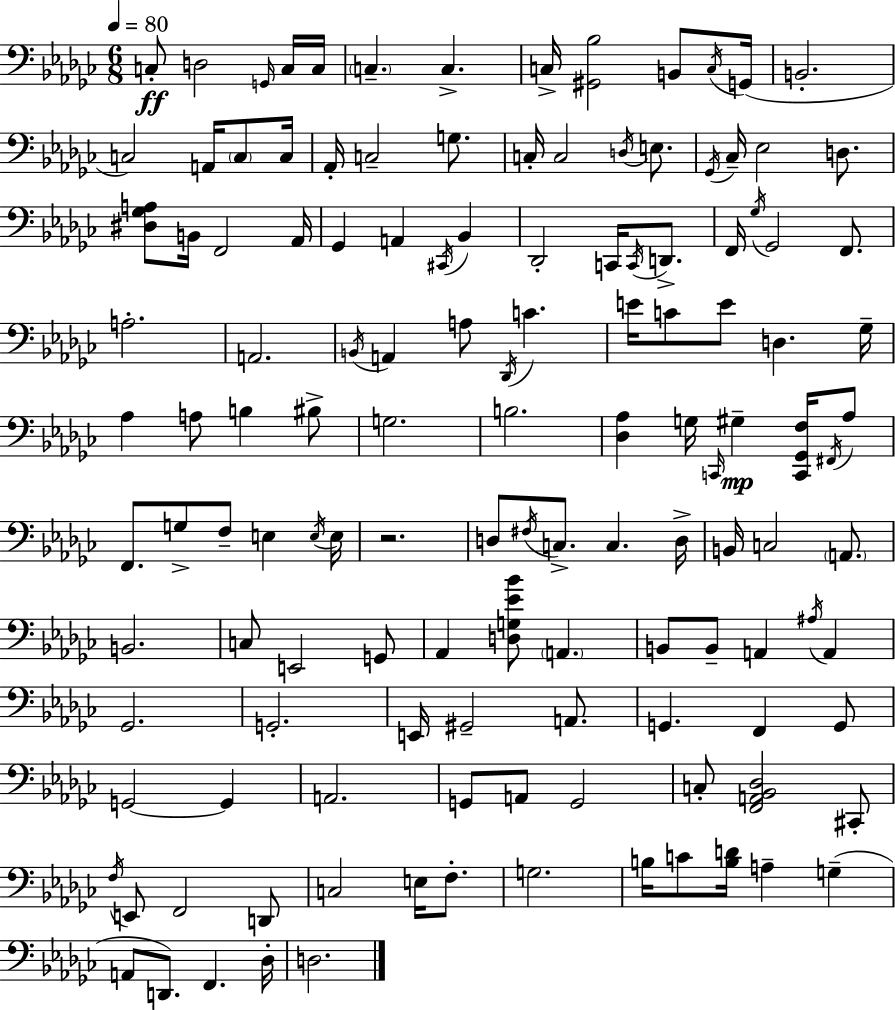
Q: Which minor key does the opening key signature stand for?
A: Eb minor